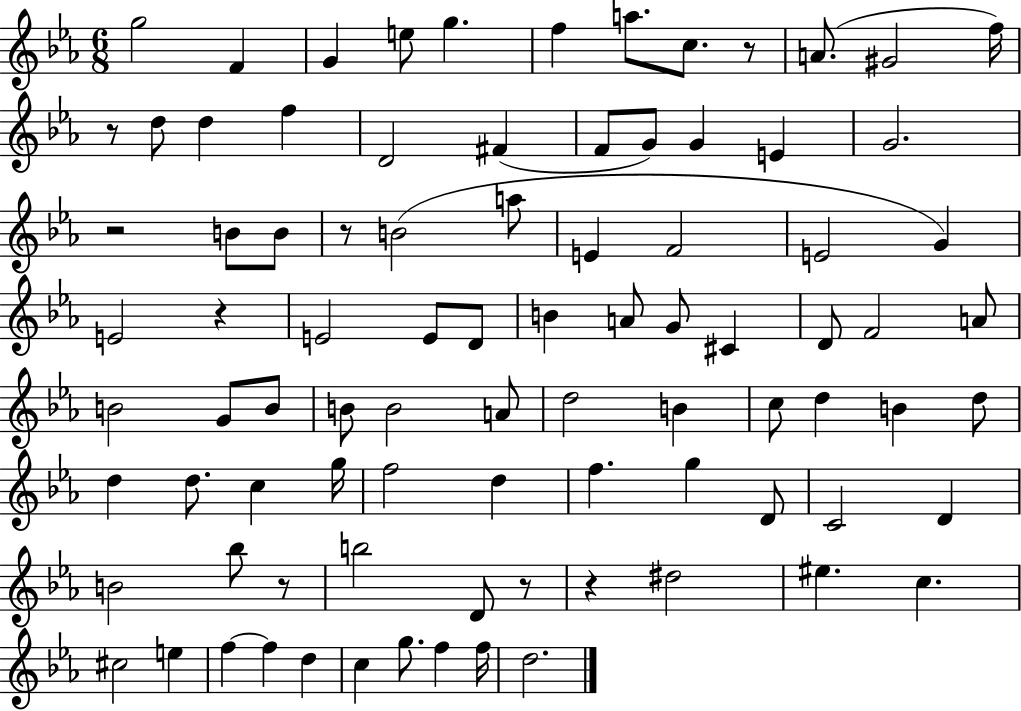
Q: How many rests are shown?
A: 8